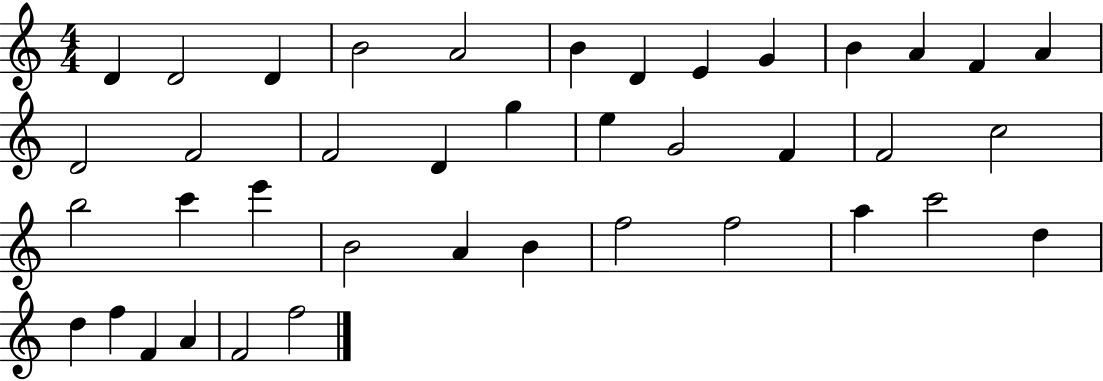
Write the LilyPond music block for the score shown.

{
  \clef treble
  \numericTimeSignature
  \time 4/4
  \key c \major
  d'4 d'2 d'4 | b'2 a'2 | b'4 d'4 e'4 g'4 | b'4 a'4 f'4 a'4 | \break d'2 f'2 | f'2 d'4 g''4 | e''4 g'2 f'4 | f'2 c''2 | \break b''2 c'''4 e'''4 | b'2 a'4 b'4 | f''2 f''2 | a''4 c'''2 d''4 | \break d''4 f''4 f'4 a'4 | f'2 f''2 | \bar "|."
}